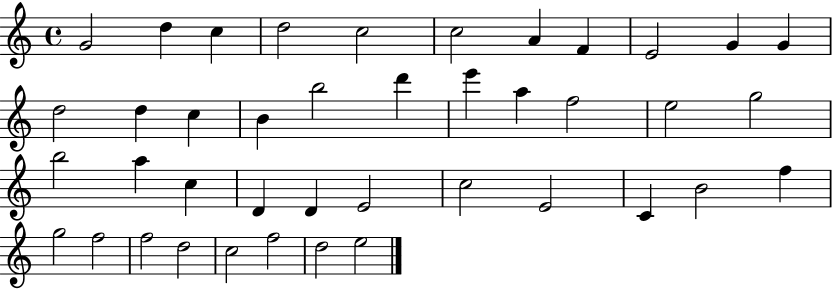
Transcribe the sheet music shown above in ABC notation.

X:1
T:
M:C
L:1/8
K:C
G4 d2 c2 | d4 c4 | c4 A2 F2 | E4 G2 G2 |
d4 d2 c2 | B2 b4 d'2 | e'2 a2 f4 | e4 g4 |
b4 a2 c2 | D2 D2 E4 | c4 E4 | C2 B4 f2 |
g4 f4 | f4 d4 | c4 f4 | d4 e4 |]